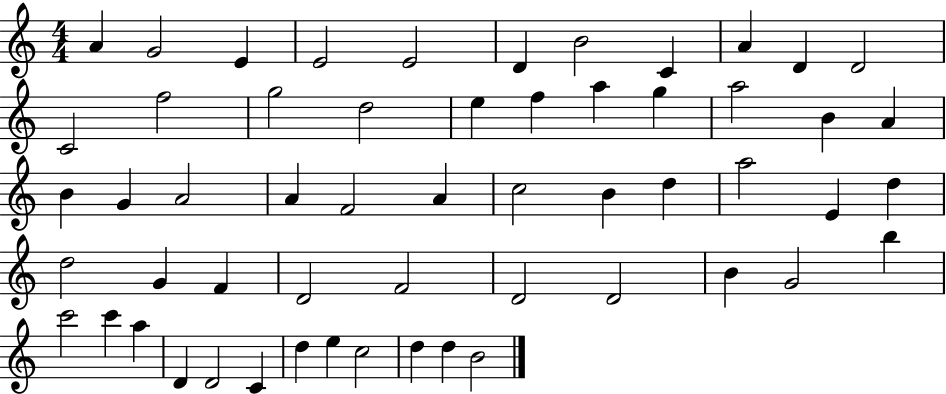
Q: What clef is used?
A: treble